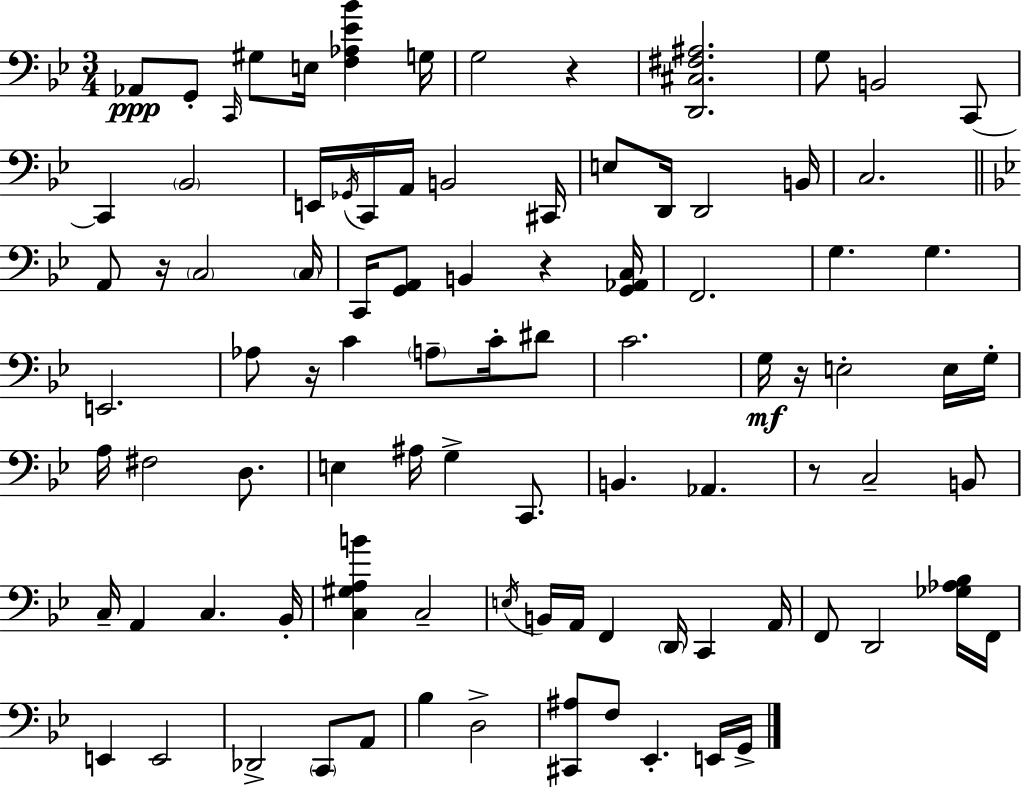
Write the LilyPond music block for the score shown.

{
  \clef bass
  \numericTimeSignature
  \time 3/4
  \key bes \major
  aes,8\ppp g,8-. \grace { c,16 } gis8 e16 <f aes ees' bes'>4 g16 | g2 r4 | <d, cis fis ais>2. | g8 b,2 c,8~ | \break c,4 \parenthesize bes,2 | e,16 \acciaccatura { ges,16 } c,16 a,16 b,2 cis,16 | e8 d,16 d,2 b,16 | c2. | \break \bar "||" \break \key bes \major a,8 r16 \parenthesize c2 \parenthesize c16 | c,16 <g, a,>8 b,4 r4 <g, aes, c>16 | f,2. | g4. g4. | \break e,2. | aes8 r16 c'4 \parenthesize a8-- c'16-. dis'8 | c'2. | g16\mf r16 e2-. e16 g16-. | \break a16 fis2 d8. | e4 ais16 g4-> c,8. | b,4. aes,4. | r8 c2-- b,8 | \break c16-- a,4 c4. bes,16-. | <c gis a b'>4 c2-- | \acciaccatura { e16 } b,16 a,16 f,4 \parenthesize d,16 c,4 a,16 | f,8 d,2 <ges aes bes>16 f,16 | \break e,4 e,2 | des,2-> \parenthesize c,8 a,8 | bes4 d2-> | <cis, ais>8 f8 ees,4.-. e,16 g,16-> | \break \bar "|."
}